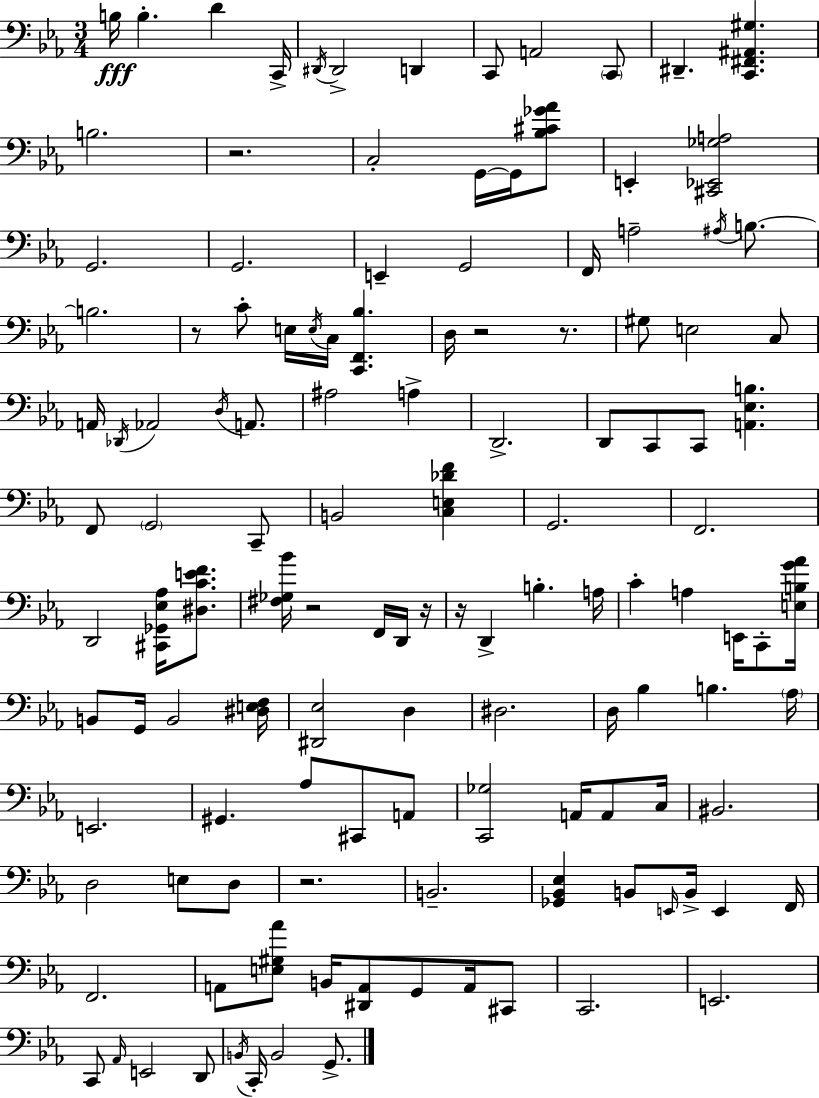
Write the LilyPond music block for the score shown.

{
  \clef bass
  \numericTimeSignature
  \time 3/4
  \key c \minor
  b16\fff b4.-. d'4 c,16-> | \acciaccatura { dis,16 } dis,2-> d,4 | c,8 a,2 \parenthesize c,8 | dis,4.-- <c, fis, ais, gis>4. | \break b2. | r2. | c2-. g,16~ g,16 <bes cis' ges' aes'>8 | e,4-. <cis, ees, ges a>2 | \break g,2. | g,2. | e,4-- g,2 | f,16 a2-- \acciaccatura { ais16 } b8.~ | \break b2. | r8 c'8-. e16 \acciaccatura { e16 } c16 <c, f, bes>4. | d16 r2 r8. | gis8 e2 c8 | \break a,16 \acciaccatura { des,16 } aes,2 \acciaccatura { d16 } a,8. | ais2 a4-> | d,2.-> | d,8 c,8 c,8 <a, ees b>4. | \break f,8 \parenthesize g,2 c,8-- | b,2 <c e des' f'>4 | g,2. | f,2. | \break d,2 <cis, ges, ees aes>16 <dis c' e' f'>8. | <fis ges bes'>16 r2 f,16 d,16 r16 | r16 d,4-> b4.-. a16 | c'4-. a4 e,16 c,8-. <e b g' aes'>16 | \break b,8 g,16 b,2 <dis e f>16 | <dis, ees>2 d4 | dis2. | d16 bes4 b4. \parenthesize aes16 | \break e,2. | gis,4. aes8 cis,8 a,8 | <c, ges>2 a,16 a,8 c16 | bis,2. | \break d2 e8 d8 | r2. | b,2.-- | <ges, bes, ees>4 b,8 \grace { e,16 } b,16-> e,4 f,16 | \break f,2. | a,8 <e gis aes'>8 b,16 <dis, a,>8 g,8 a,16 cis,8 | c,2. | e,2. | \break c,8 \grace { aes,16 } e,2 d,8 | \acciaccatura { b,16 } c,16-. b,2 g,8.-> | \bar "|."
}